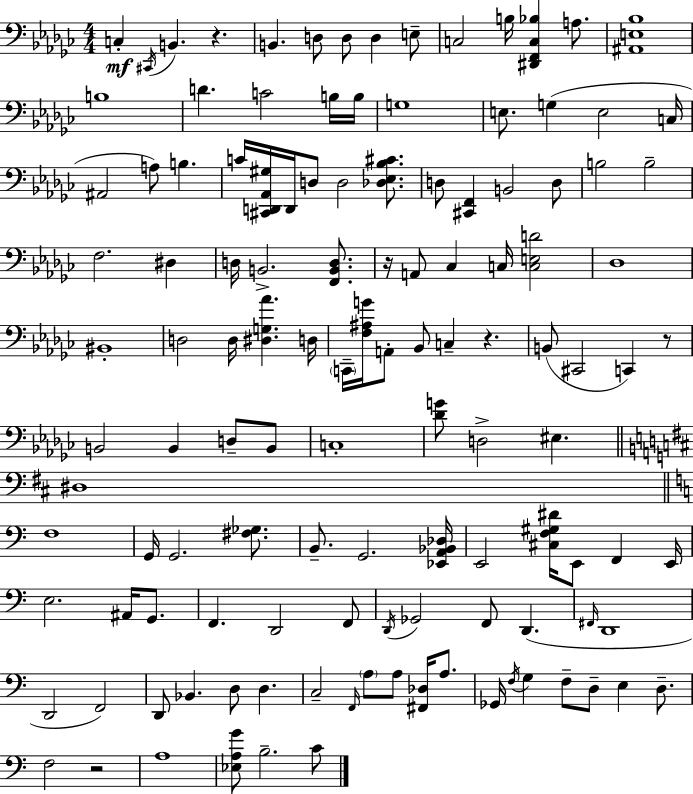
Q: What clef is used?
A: bass